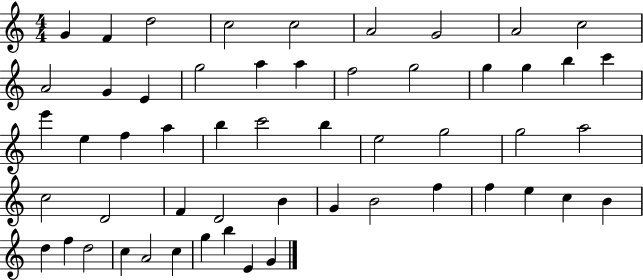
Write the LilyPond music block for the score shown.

{
  \clef treble
  \numericTimeSignature
  \time 4/4
  \key c \major
  g'4 f'4 d''2 | c''2 c''2 | a'2 g'2 | a'2 c''2 | \break a'2 g'4 e'4 | g''2 a''4 a''4 | f''2 g''2 | g''4 g''4 b''4 c'''4 | \break e'''4 e''4 f''4 a''4 | b''4 c'''2 b''4 | e''2 g''2 | g''2 a''2 | \break c''2 d'2 | f'4 d'2 b'4 | g'4 b'2 f''4 | f''4 e''4 c''4 b'4 | \break d''4 f''4 d''2 | c''4 a'2 c''4 | g''4 b''4 e'4 g'4 | \bar "|."
}